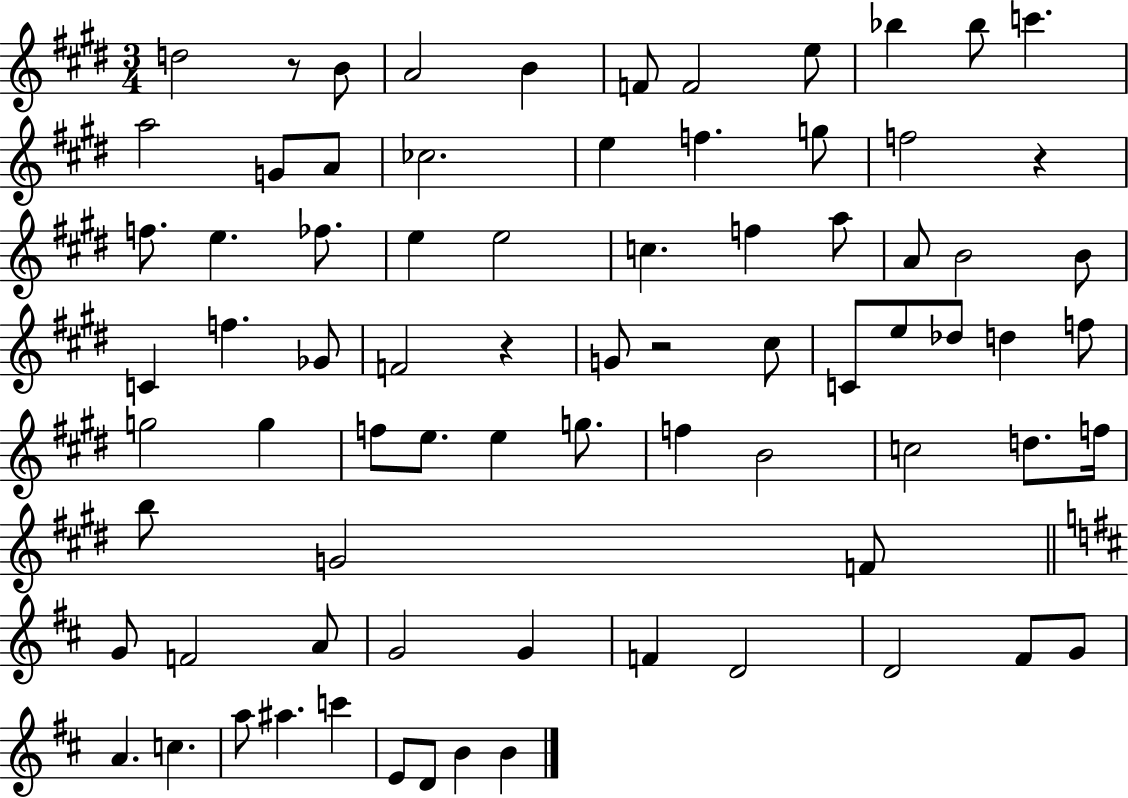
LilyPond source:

{
  \clef treble
  \numericTimeSignature
  \time 3/4
  \key e \major
  d''2 r8 b'8 | a'2 b'4 | f'8 f'2 e''8 | bes''4 bes''8 c'''4. | \break a''2 g'8 a'8 | ces''2. | e''4 f''4. g''8 | f''2 r4 | \break f''8. e''4. fes''8. | e''4 e''2 | c''4. f''4 a''8 | a'8 b'2 b'8 | \break c'4 f''4. ges'8 | f'2 r4 | g'8 r2 cis''8 | c'8 e''8 des''8 d''4 f''8 | \break g''2 g''4 | f''8 e''8. e''4 g''8. | f''4 b'2 | c''2 d''8. f''16 | \break b''8 g'2 f'8 | \bar "||" \break \key b \minor g'8 f'2 a'8 | g'2 g'4 | f'4 d'2 | d'2 fis'8 g'8 | \break a'4. c''4. | a''8 ais''4. c'''4 | e'8 d'8 b'4 b'4 | \bar "|."
}